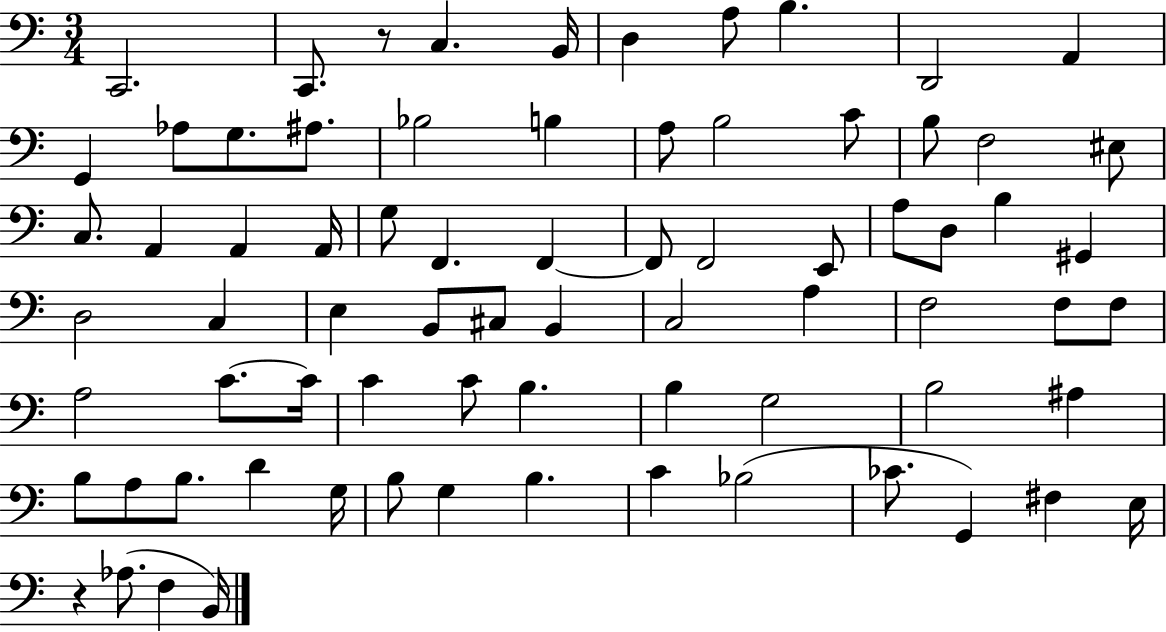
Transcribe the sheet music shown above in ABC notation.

X:1
T:
M:3/4
L:1/8
K:C clef=bass
C,,6 | C,,3/2 z C,3 B,,/2 | D,2 A, B,3 | D,,4 A,,2 |
G,,2 _A, G,3/2 ^A,3/2 | _B,4 =B,2 | A, B,4 C | B, F,4 ^E, |
C,3/2 A,,2 A,,2 A,,/2 | G, F,,3 F,,2- | F,, F,,4 E,, | A, D, B,2 ^G,,2 |
D,4 C,2 | E,2 B,, ^C, B,,2 | C,4 A,2 | F,4 F, F, |
A,4 C3/2- C/2 | C2 C B,3 | B,2 G,4 | B,4 ^A,2 |
B, A, B,3/2 D2 G,/2 | B, G,2 B,3 | C2 (_B,4 | _C3/2 G,,2) ^F,2 E,/2 |
z2 (_A,3/2 F,2 B,,/2) |]